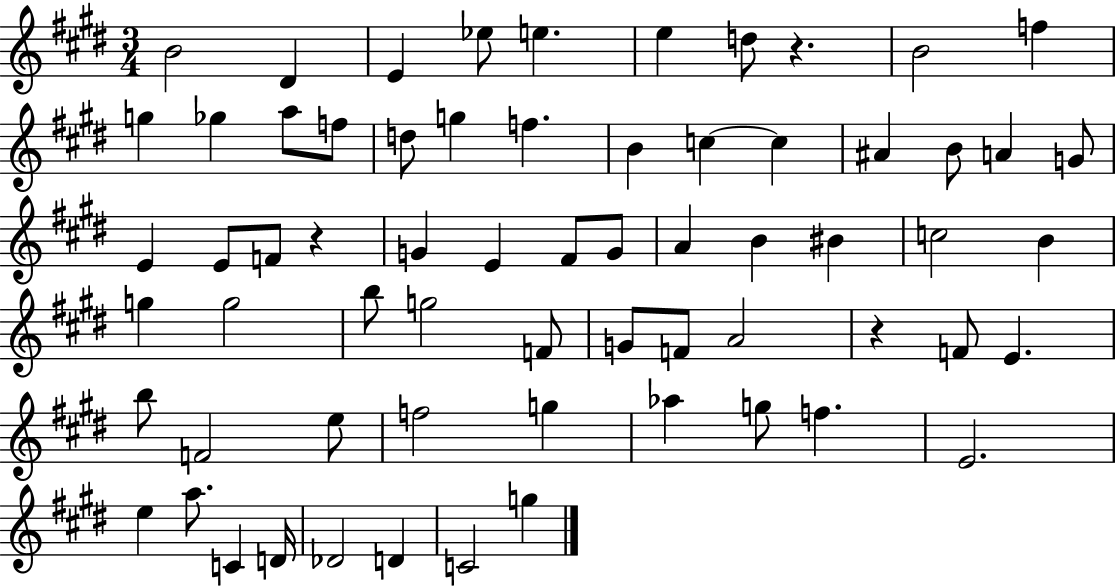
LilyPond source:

{
  \clef treble
  \numericTimeSignature
  \time 3/4
  \key e \major
  b'2 dis'4 | e'4 ees''8 e''4. | e''4 d''8 r4. | b'2 f''4 | \break g''4 ges''4 a''8 f''8 | d''8 g''4 f''4. | b'4 c''4~ c''4 | ais'4 b'8 a'4 g'8 | \break e'4 e'8 f'8 r4 | g'4 e'4 fis'8 g'8 | a'4 b'4 bis'4 | c''2 b'4 | \break g''4 g''2 | b''8 g''2 f'8 | g'8 f'8 a'2 | r4 f'8 e'4. | \break b''8 f'2 e''8 | f''2 g''4 | aes''4 g''8 f''4. | e'2. | \break e''4 a''8. c'4 d'16 | des'2 d'4 | c'2 g''4 | \bar "|."
}